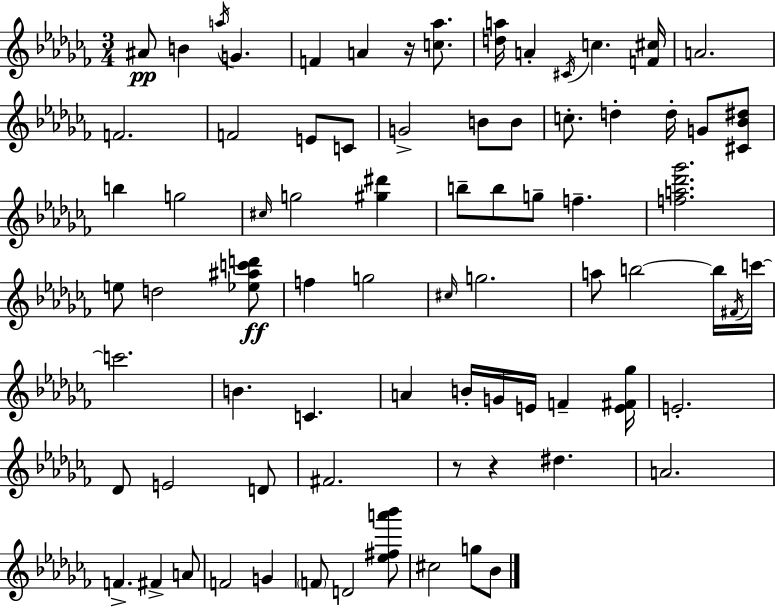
A#4/e B4/q {A5/s} G4/q. F4/q A4/q R/s [C5,Ab5]/e. [D5,A5]/s A4/q {C#4/s} C5/q. [F4,C#5]/s A4/h. F4/h. F4/h E4/e C4/e G4/h B4/e B4/e C5/e. D5/q D5/s G4/e [C#4,Bb4,D#5]/e B5/q G5/h {C#5/s} G5/h [G#5,D#6]/q B5/e B5/e G5/e F5/q. [F5,A5,Db6,Gb6]/h. E5/e D5/h [Eb5,A#5,C6,D6]/e F5/q G5/h {C#5/s} G5/h. A5/e B5/h B5/s {F#4/s} C6/s C6/h. B4/q. C4/q. A4/q B4/s G4/s E4/s F4/q [E4,F#4,Gb5]/s E4/h. Db4/e E4/h D4/e F#4/h. R/e R/q D#5/q. A4/h. F4/q. F#4/q A4/e F4/h G4/q F4/e D4/h [Eb5,F#5,A6,Bb6]/e C#5/h G5/e Bb4/e